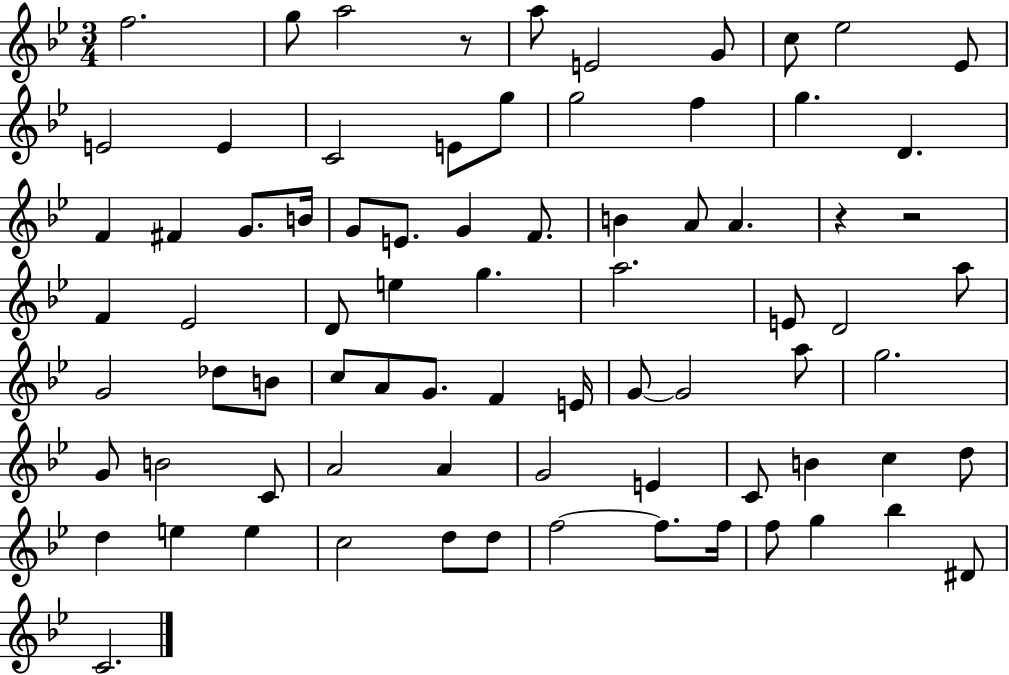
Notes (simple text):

F5/h. G5/e A5/h R/e A5/e E4/h G4/e C5/e Eb5/h Eb4/e E4/h E4/q C4/h E4/e G5/e G5/h F5/q G5/q. D4/q. F4/q F#4/q G4/e. B4/s G4/e E4/e. G4/q F4/e. B4/q A4/e A4/q. R/q R/h F4/q Eb4/h D4/e E5/q G5/q. A5/h. E4/e D4/h A5/e G4/h Db5/e B4/e C5/e A4/e G4/e. F4/q E4/s G4/e G4/h A5/e G5/h. G4/e B4/h C4/e A4/h A4/q G4/h E4/q C4/e B4/q C5/q D5/e D5/q E5/q E5/q C5/h D5/e D5/e F5/h F5/e. F5/s F5/e G5/q Bb5/q D#4/e C4/h.